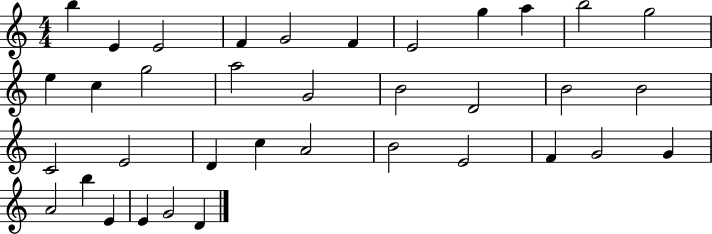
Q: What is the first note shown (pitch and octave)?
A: B5